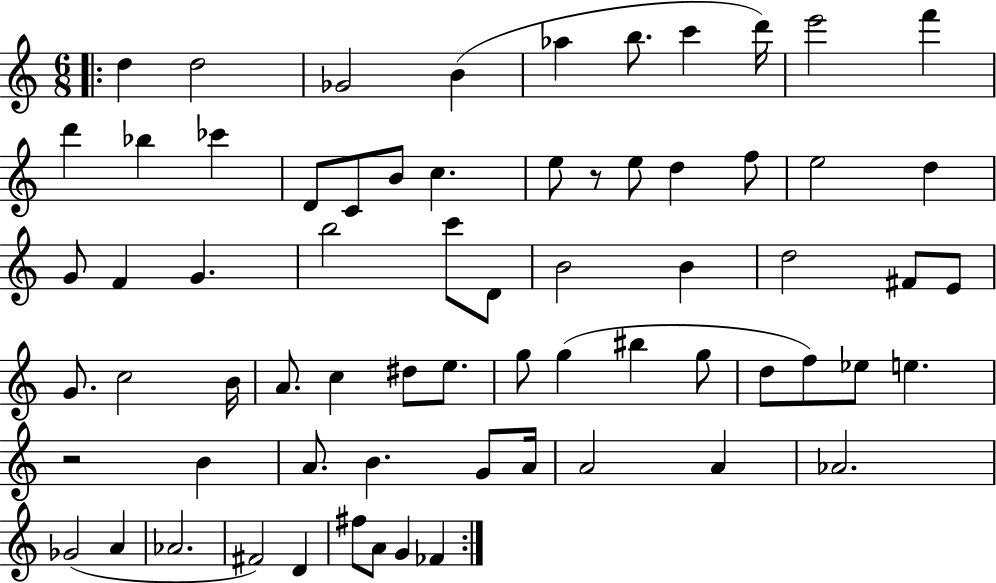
X:1
T:
M:6/8
L:1/8
K:C
|: d2 d4 | _G4 (B2 | _a2 b3/2 c'2 d'/2) | e'4 f'2 |
d'2 _b2 _c'2 | D C B c3 | e z e d2 f | e4 d2 |
G F2 G3 | b4 c' D | B4 B2 | d4 ^F E |
G3/2 c4 B/2 | A3/2 c2 ^d e3/2 | g (g2 ^b2 g | d f) _e =e3 |
z4 B2 | A3/2 B3 G A/2 | A4 A2 | _A6 |
(_G4 A2 | _A6 | ^F4) D2 | ^f A G2 _F2 :|